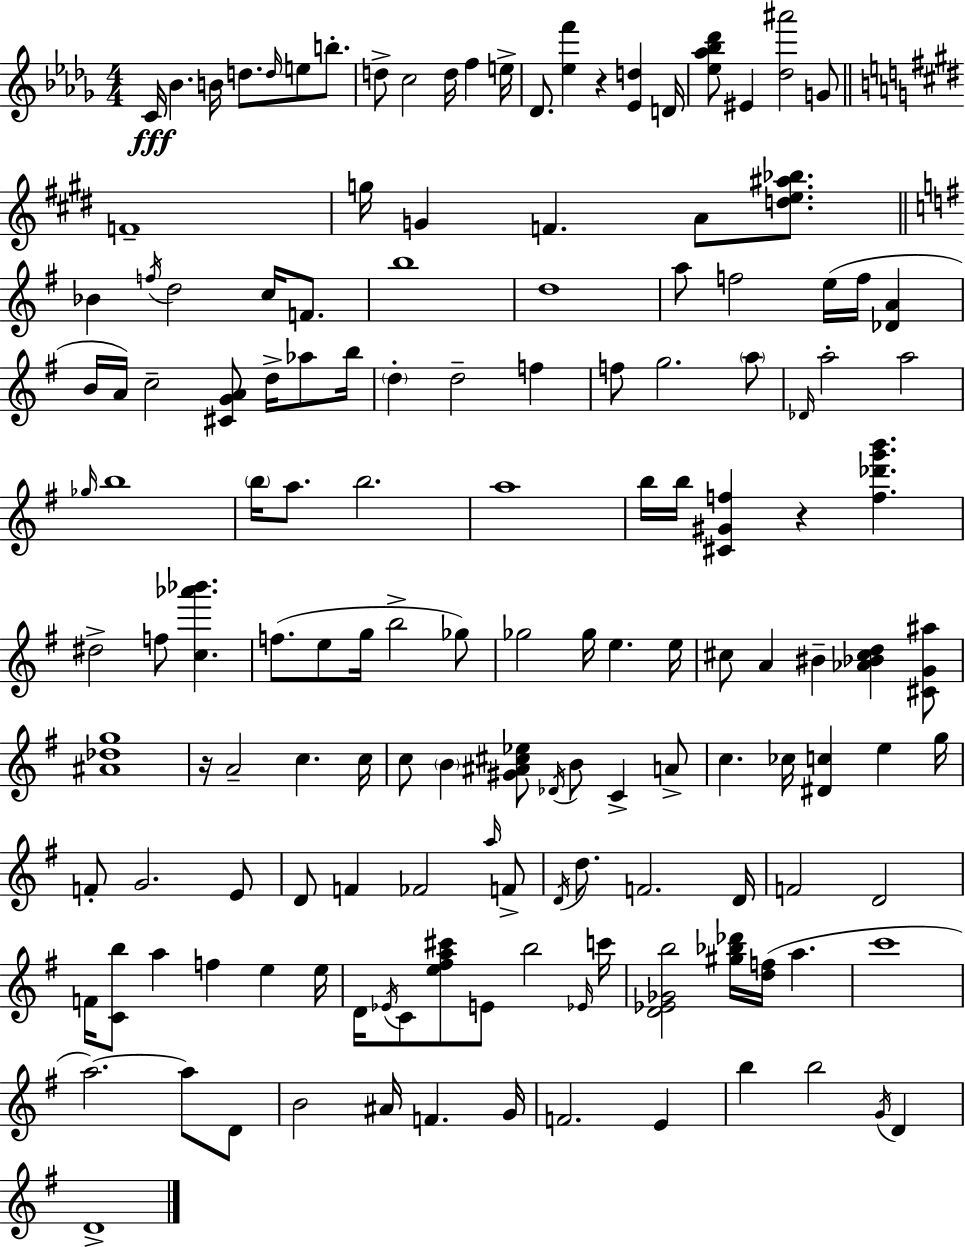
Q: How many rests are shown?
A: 3